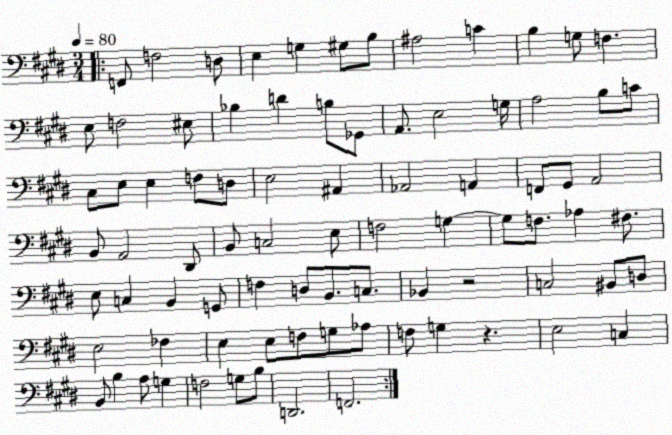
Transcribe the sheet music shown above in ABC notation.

X:1
T:
M:3/4
L:1/8
Q:1/4=80
K:E clef=bass
|: =F,, =F,4 =D, | E,2 =G,2 ^G, B, | ^A,4 =C2 | B,2 =G, =F,3 |
E, =F,4 ^E, | _B,2 =D2 =B, _G,, | A,,3/2 E,4 =G,/2 | A,4 B, =C |
C, E, E,2 =F, =D, | E,4 ^A,,2 | _A,,4 =A,,2 | =F,, G,, A,,4 |
B,, A,,4 D,, | B,, =C,4 E, | =F,4 =G,2- | =G, =F,3/2 _A,2 ^F,3/2 |
E, =C,2 B,,2 =G,, | =F,2 =D, B,,3/2 =C,3/2 | _B,,2 z4 | =C,4 ^B,, =D, |
E,4 _F,2 | E,2 E, =F, =G, _A, | =F, =G,2 z3 | E,4 =C,2 |
B,, B,2 A, =G,2 | =F,4 =G, B, | =D,,6 | =F,,6 :|